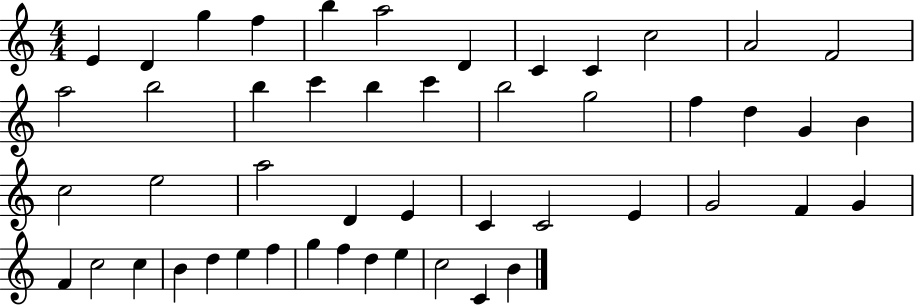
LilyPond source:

{
  \clef treble
  \numericTimeSignature
  \time 4/4
  \key c \major
  e'4 d'4 g''4 f''4 | b''4 a''2 d'4 | c'4 c'4 c''2 | a'2 f'2 | \break a''2 b''2 | b''4 c'''4 b''4 c'''4 | b''2 g''2 | f''4 d''4 g'4 b'4 | \break c''2 e''2 | a''2 d'4 e'4 | c'4 c'2 e'4 | g'2 f'4 g'4 | \break f'4 c''2 c''4 | b'4 d''4 e''4 f''4 | g''4 f''4 d''4 e''4 | c''2 c'4 b'4 | \break \bar "|."
}